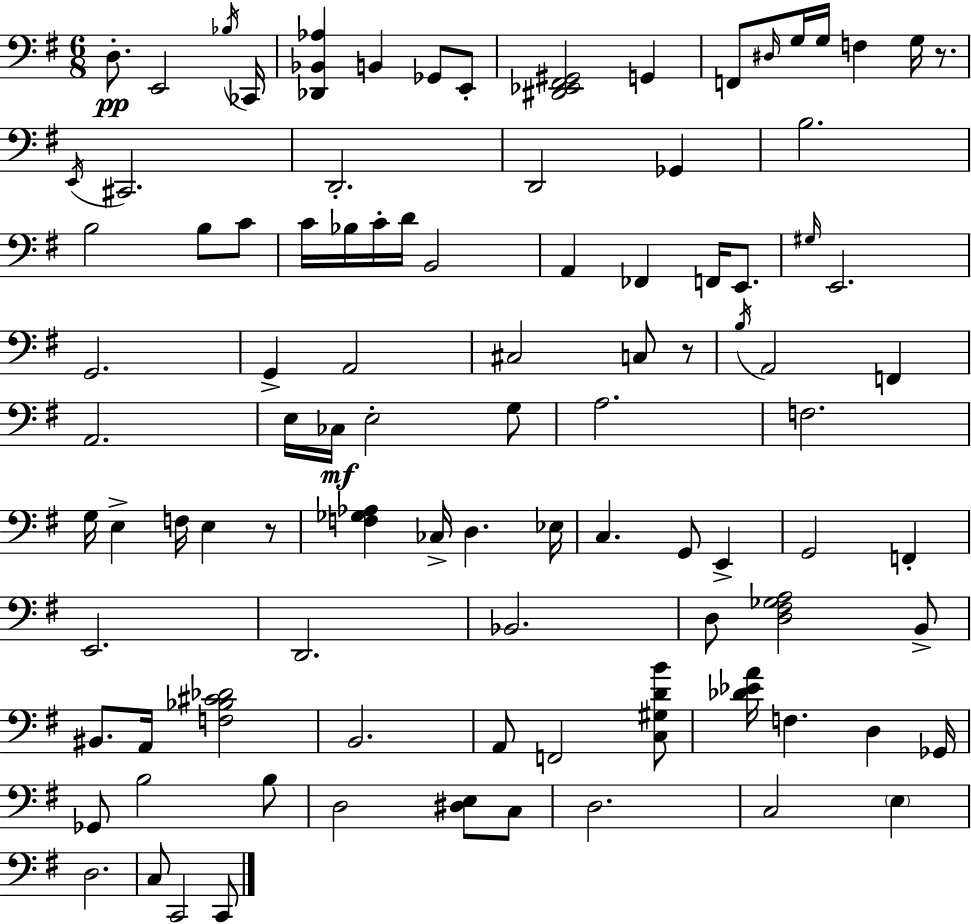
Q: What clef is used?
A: bass